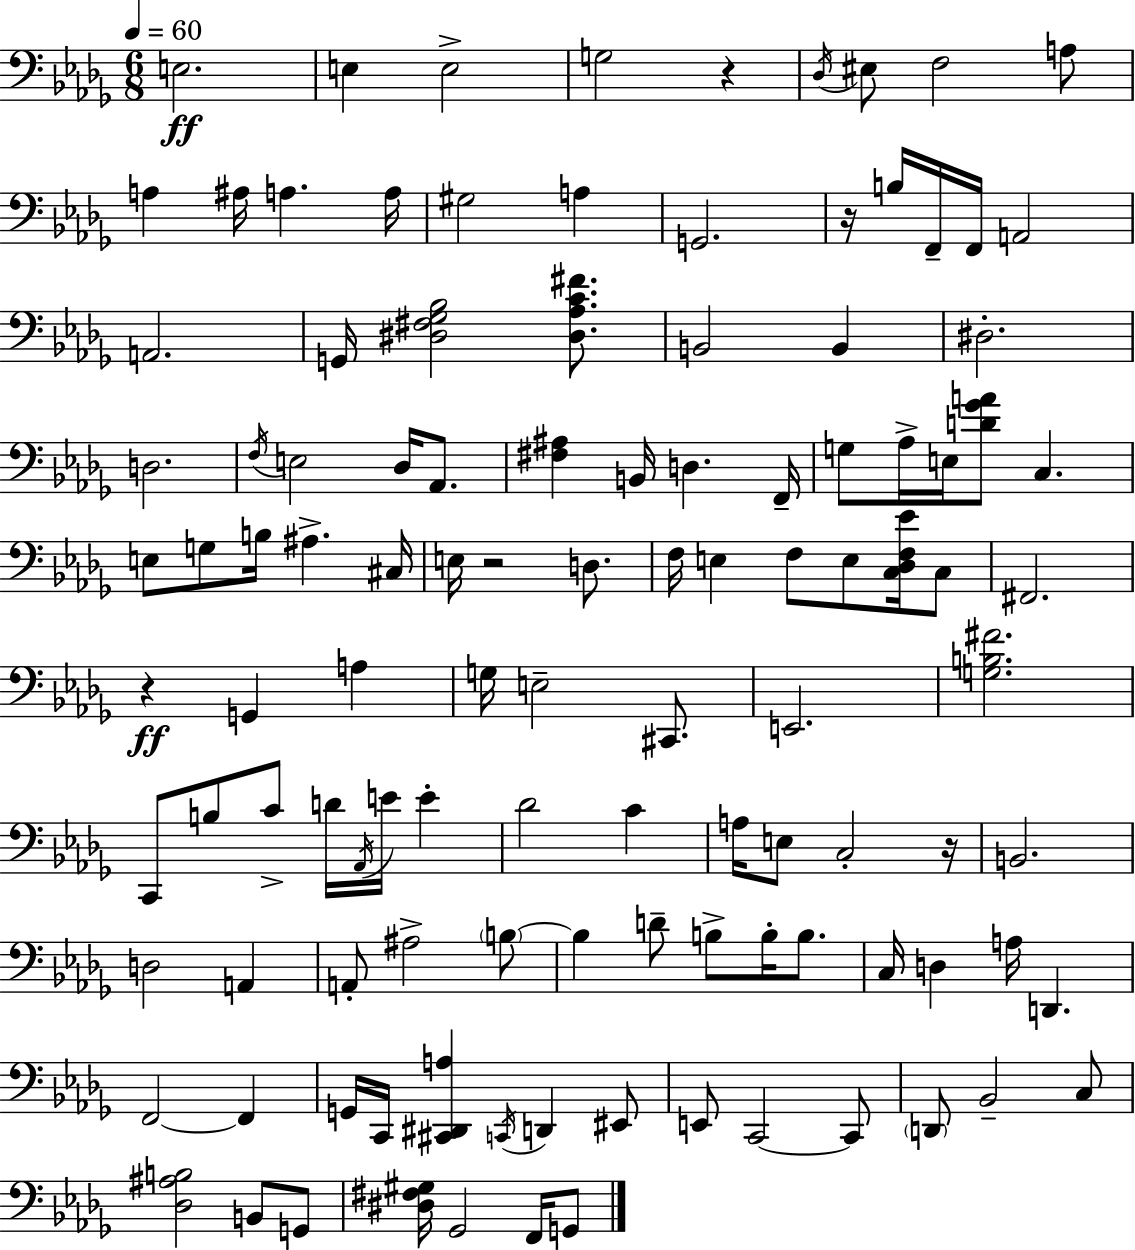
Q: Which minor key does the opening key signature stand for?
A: Bb minor